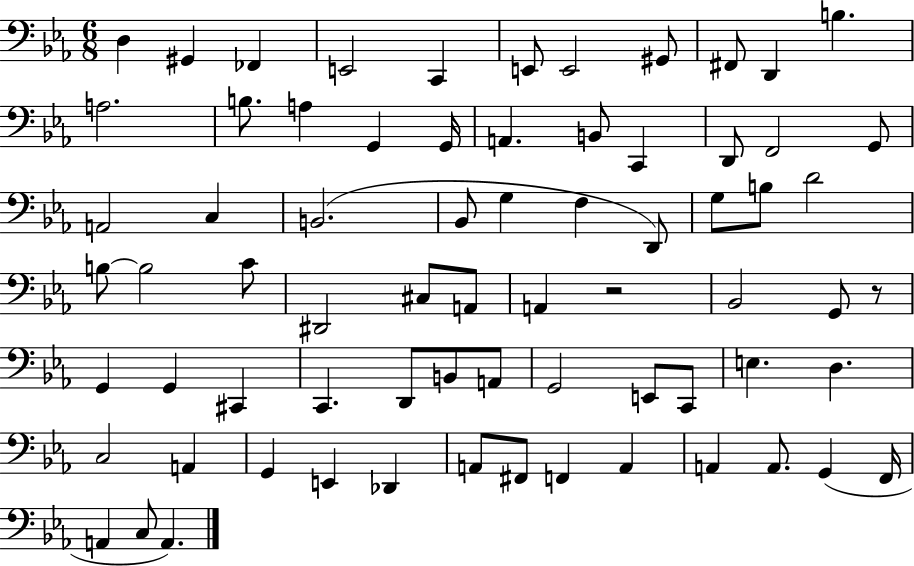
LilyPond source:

{
  \clef bass
  \numericTimeSignature
  \time 6/8
  \key ees \major
  d4 gis,4 fes,4 | e,2 c,4 | e,8 e,2 gis,8 | fis,8 d,4 b4. | \break a2. | b8. a4 g,4 g,16 | a,4. b,8 c,4 | d,8 f,2 g,8 | \break a,2 c4 | b,2.( | bes,8 g4 f4 d,8) | g8 b8 d'2 | \break b8~ b2 c'8 | dis,2 cis8 a,8 | a,4 r2 | bes,2 g,8 r8 | \break g,4 g,4 cis,4 | c,4. d,8 b,8 a,8 | g,2 e,8 c,8 | e4. d4. | \break c2 a,4 | g,4 e,4 des,4 | a,8 fis,8 f,4 a,4 | a,4 a,8. g,4( f,16 | \break a,4 c8 a,4.) | \bar "|."
}